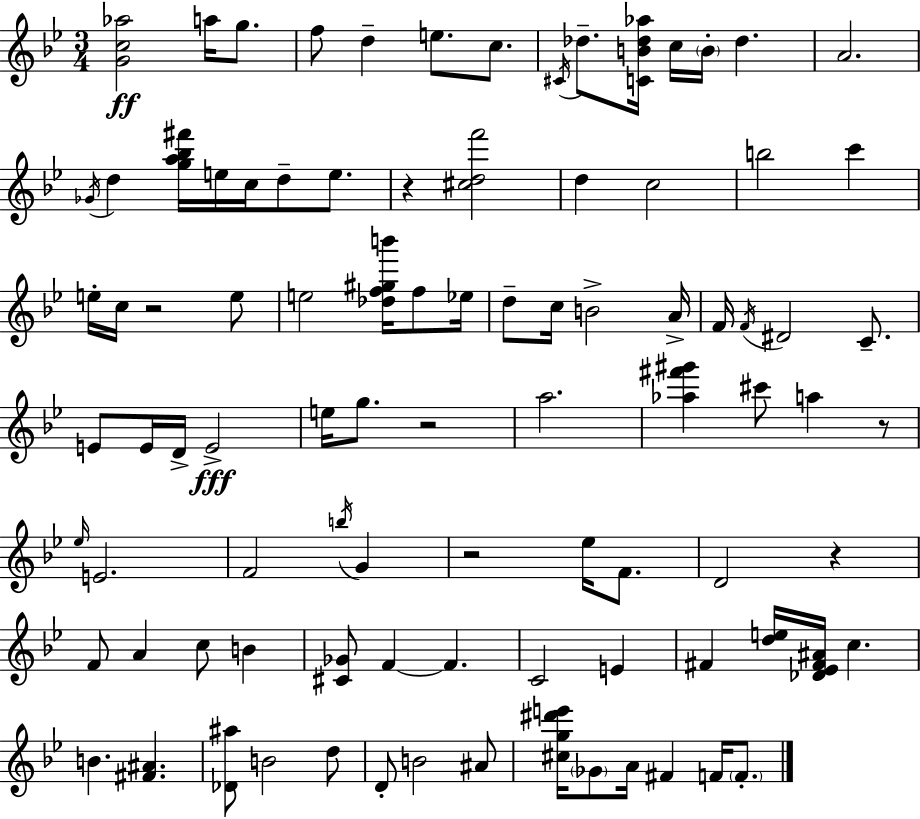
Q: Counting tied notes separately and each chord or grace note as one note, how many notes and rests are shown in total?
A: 92